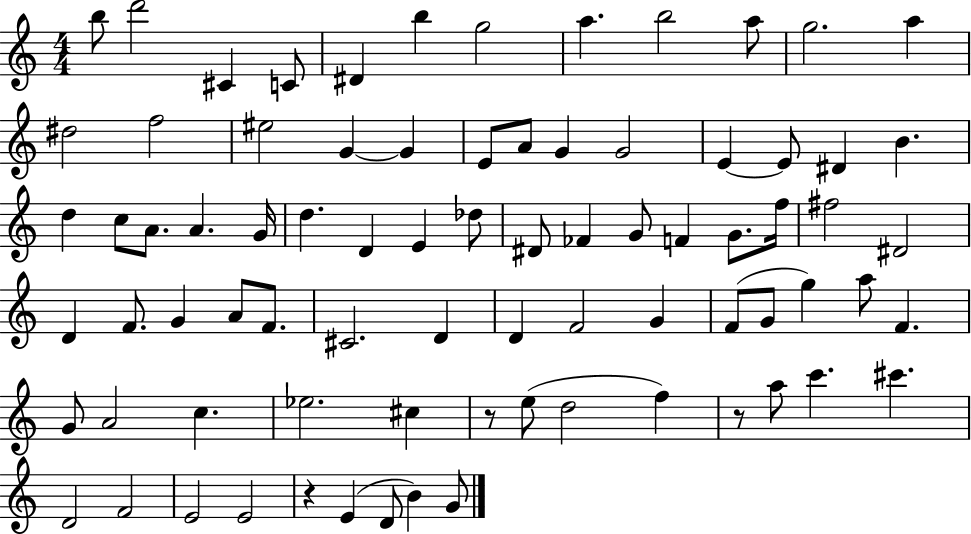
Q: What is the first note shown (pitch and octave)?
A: B5